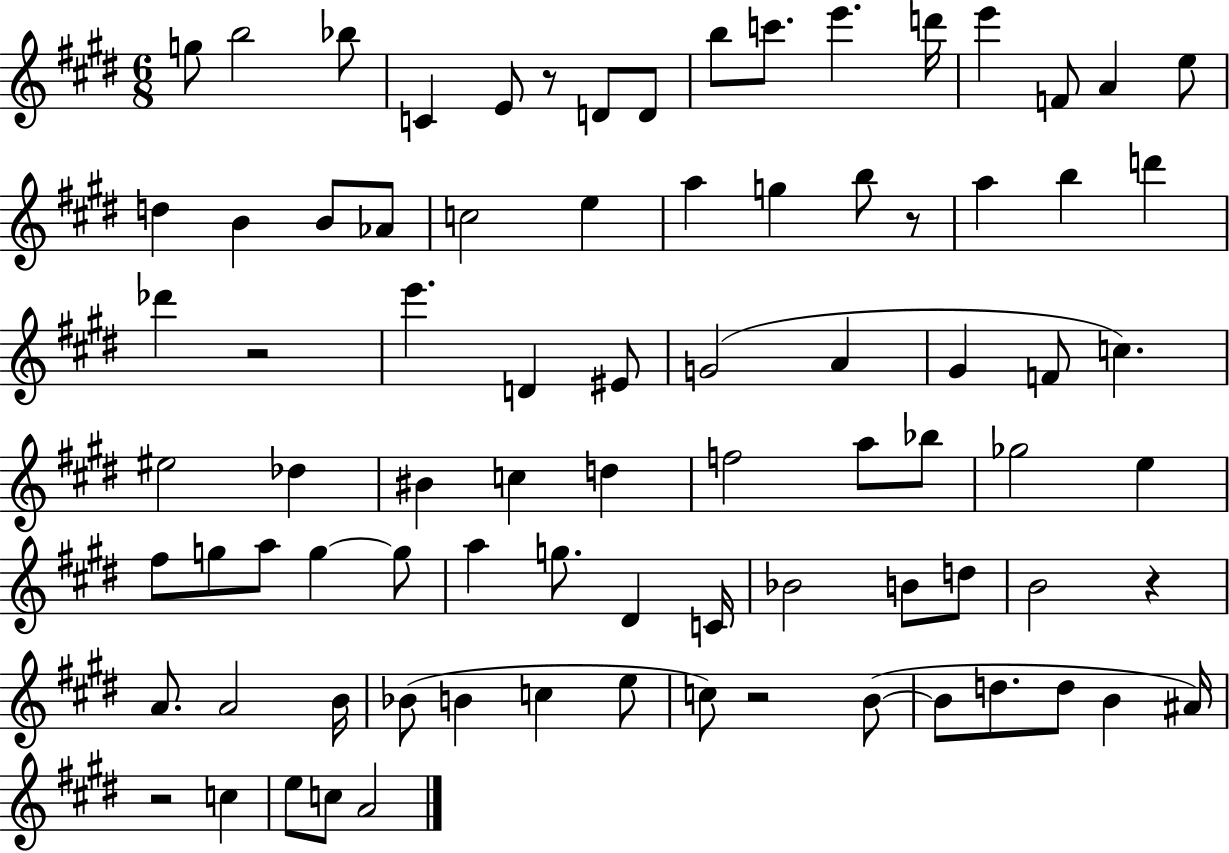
{
  \clef treble
  \numericTimeSignature
  \time 6/8
  \key e \major
  g''8 b''2 bes''8 | c'4 e'8 r8 d'8 d'8 | b''8 c'''8. e'''4. d'''16 | e'''4 f'8 a'4 e''8 | \break d''4 b'4 b'8 aes'8 | c''2 e''4 | a''4 g''4 b''8 r8 | a''4 b''4 d'''4 | \break des'''4 r2 | e'''4. d'4 eis'8 | g'2( a'4 | gis'4 f'8 c''4.) | \break eis''2 des''4 | bis'4 c''4 d''4 | f''2 a''8 bes''8 | ges''2 e''4 | \break fis''8 g''8 a''8 g''4~ g''8 | a''4 g''8. dis'4 c'16 | bes'2 b'8 d''8 | b'2 r4 | \break a'8. a'2 b'16 | bes'8( b'4 c''4 e''8 | c''8) r2 b'8~( | b'8 d''8. d''8 b'4 ais'16) | \break r2 c''4 | e''8 c''8 a'2 | \bar "|."
}